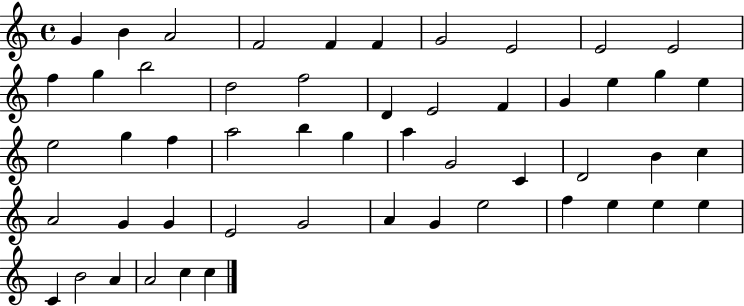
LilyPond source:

{
  \clef treble
  \time 4/4
  \defaultTimeSignature
  \key c \major
  g'4 b'4 a'2 | f'2 f'4 f'4 | g'2 e'2 | e'2 e'2 | \break f''4 g''4 b''2 | d''2 f''2 | d'4 e'2 f'4 | g'4 e''4 g''4 e''4 | \break e''2 g''4 f''4 | a''2 b''4 g''4 | a''4 g'2 c'4 | d'2 b'4 c''4 | \break a'2 g'4 g'4 | e'2 g'2 | a'4 g'4 e''2 | f''4 e''4 e''4 e''4 | \break c'4 b'2 a'4 | a'2 c''4 c''4 | \bar "|."
}